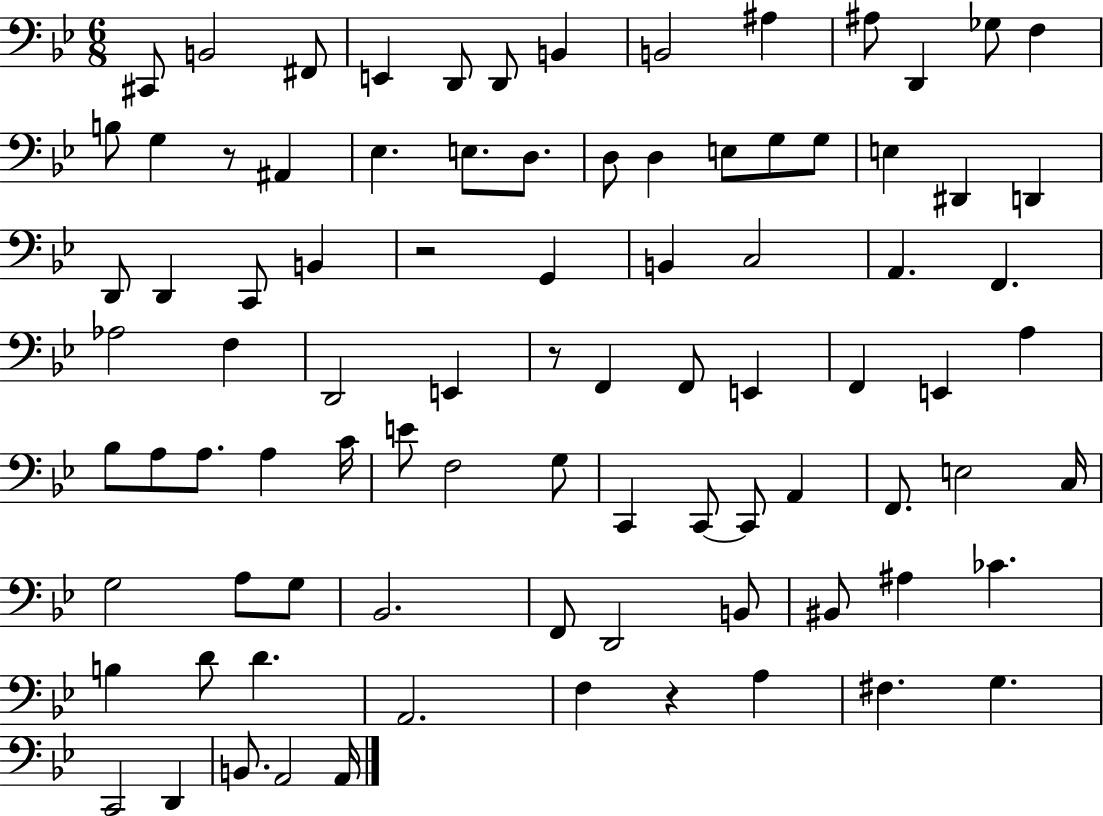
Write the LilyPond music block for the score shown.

{
  \clef bass
  \numericTimeSignature
  \time 6/8
  \key bes \major
  cis,8 b,2 fis,8 | e,4 d,8 d,8 b,4 | b,2 ais4 | ais8 d,4 ges8 f4 | \break b8 g4 r8 ais,4 | ees4. e8. d8. | d8 d4 e8 g8 g8 | e4 dis,4 d,4 | \break d,8 d,4 c,8 b,4 | r2 g,4 | b,4 c2 | a,4. f,4. | \break aes2 f4 | d,2 e,4 | r8 f,4 f,8 e,4 | f,4 e,4 a4 | \break bes8 a8 a8. a4 c'16 | e'8 f2 g8 | c,4 c,8~ c,8 a,4 | f,8. e2 c16 | \break g2 a8 g8 | bes,2. | f,8 d,2 b,8 | bis,8 ais4 ces'4. | \break b4 d'8 d'4. | a,2. | f4 r4 a4 | fis4. g4. | \break c,2 d,4 | b,8. a,2 a,16 | \bar "|."
}